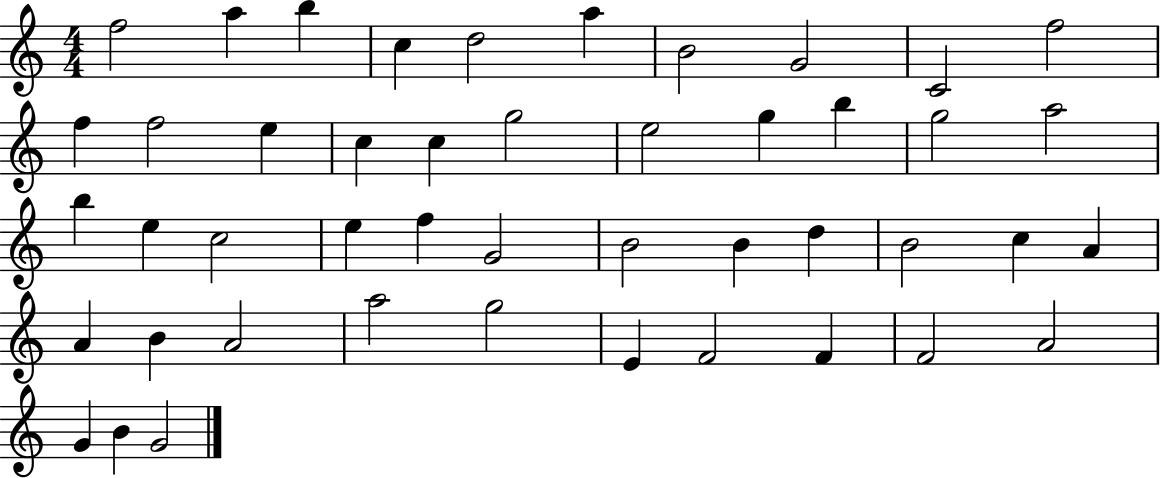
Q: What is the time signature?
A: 4/4